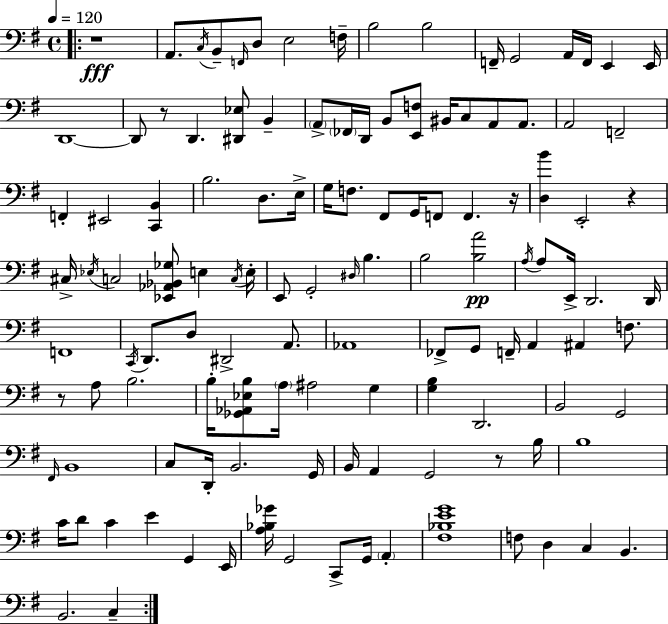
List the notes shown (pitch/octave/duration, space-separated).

R/w A2/e. {C3/s} B2/e {F2/s} D3/e E3/h F3/s B3/h B3/h F2/s G2/h A2/s F2/s E2/q E2/s D2/w D2/e R/e D2/q. [D#2,Eb3]/e B2/q A2/e Fb2/s D2/s B2/e [E2,F3]/e B#2/s C3/e A2/e A2/e. A2/h F2/h F2/q E#2/h [C2,B2]/q B3/h. D3/e. E3/s G3/s F3/e. F#2/e G2/s F2/e F2/q. R/s [D3,B4]/q E2/h R/q C#3/s {Eb3/s} C3/h [Eb2,Ab2,Bb2,Gb3]/e E3/q {C3/s} E3/s E2/e G2/h {D#3/s} B3/q. B3/h [B3,A4]/h {A3/s} A3/e E2/s D2/h. D2/s F2/w {C2/s} D2/e. D3/e D#2/h A2/e. Ab2/w Fb2/e G2/e F2/s A2/q A#2/q F3/e. R/e A3/e B3/h. B3/s [Gb2,Ab2,Eb3,B3]/e A3/s A#3/h G3/q [G3,B3]/q D2/h. B2/h G2/h {F#2/s} B2/w C3/e D2/s B2/h. G2/s B2/s A2/q G2/h R/e B3/s B3/w C4/s D4/e C4/q E4/q G2/q E2/s [A3,Bb3,Gb4]/s G2/h C2/e G2/s A2/q [F#3,Bb3,E4,G4]/w F3/e D3/q C3/q B2/q. B2/h. C3/q